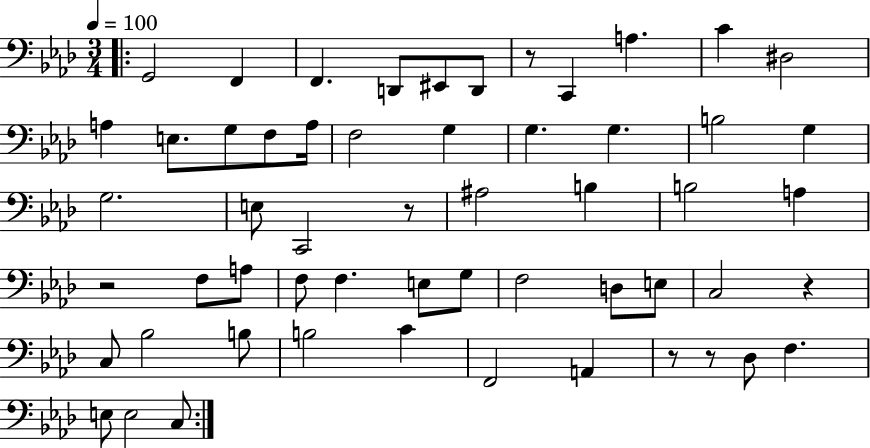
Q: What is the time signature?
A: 3/4